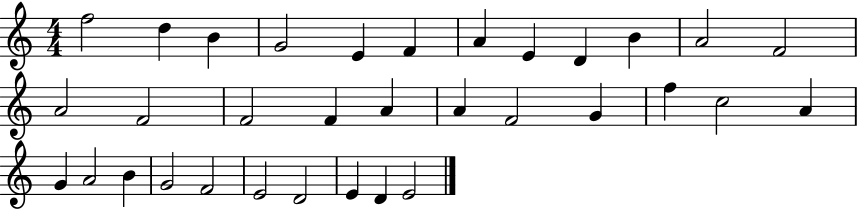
{
  \clef treble
  \numericTimeSignature
  \time 4/4
  \key c \major
  f''2 d''4 b'4 | g'2 e'4 f'4 | a'4 e'4 d'4 b'4 | a'2 f'2 | \break a'2 f'2 | f'2 f'4 a'4 | a'4 f'2 g'4 | f''4 c''2 a'4 | \break g'4 a'2 b'4 | g'2 f'2 | e'2 d'2 | e'4 d'4 e'2 | \break \bar "|."
}